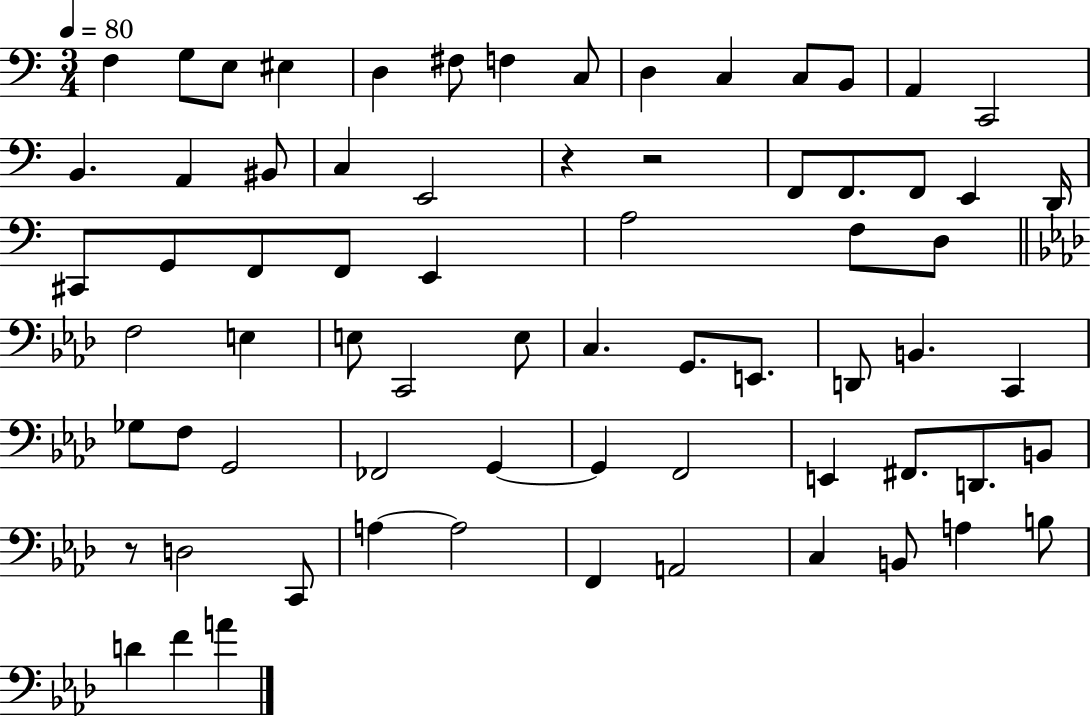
{
  \clef bass
  \numericTimeSignature
  \time 3/4
  \key c \major
  \tempo 4 = 80
  f4 g8 e8 eis4 | d4 fis8 f4 c8 | d4 c4 c8 b,8 | a,4 c,2 | \break b,4. a,4 bis,8 | c4 e,2 | r4 r2 | f,8 f,8. f,8 e,4 d,16 | \break cis,8 g,8 f,8 f,8 e,4 | a2 f8 d8 | \bar "||" \break \key f \minor f2 e4 | e8 c,2 e8 | c4. g,8. e,8. | d,8 b,4. c,4 | \break ges8 f8 g,2 | fes,2 g,4~ | g,4 f,2 | e,4 fis,8. d,8. b,8 | \break r8 d2 c,8 | a4~ a2 | f,4 a,2 | c4 b,8 a4 b8 | \break d'4 f'4 a'4 | \bar "|."
}